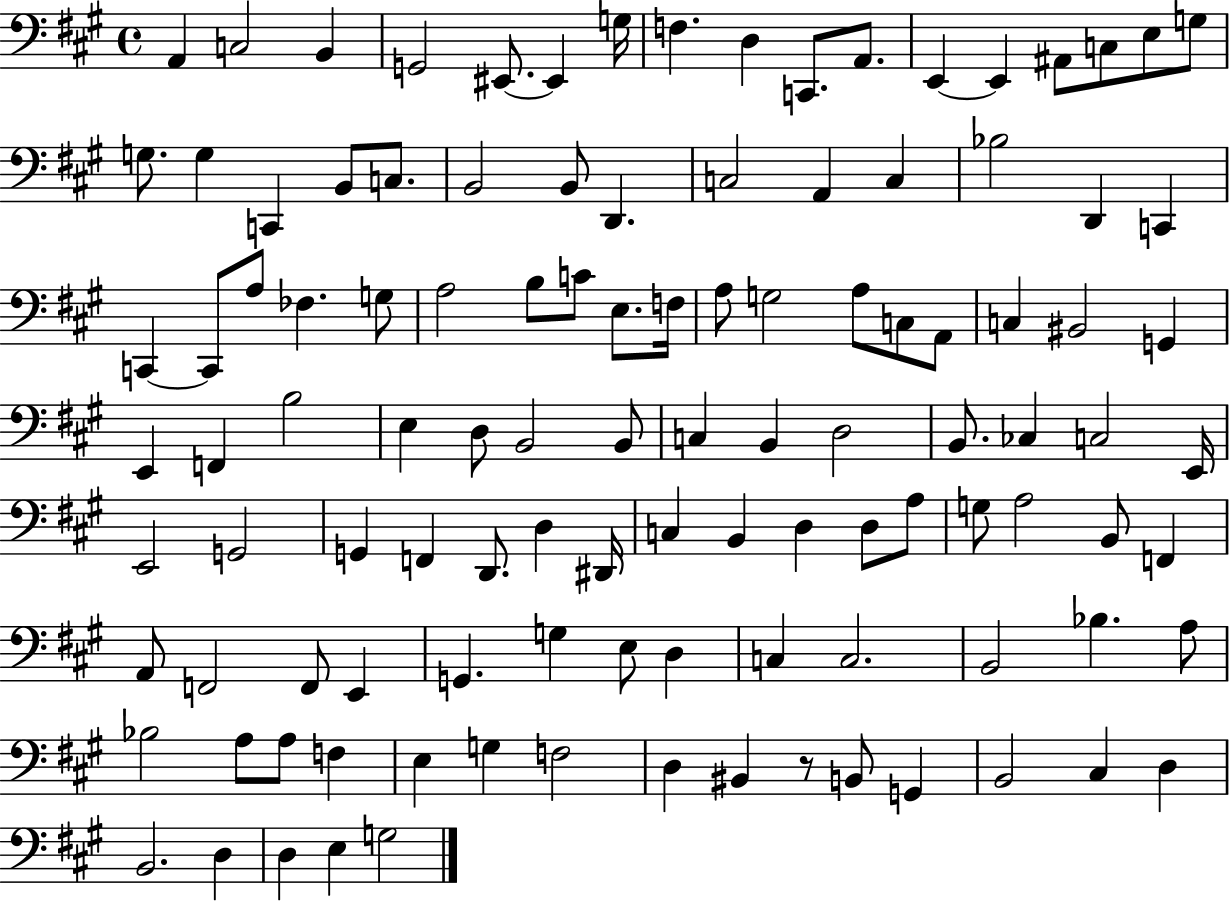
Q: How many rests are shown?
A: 1